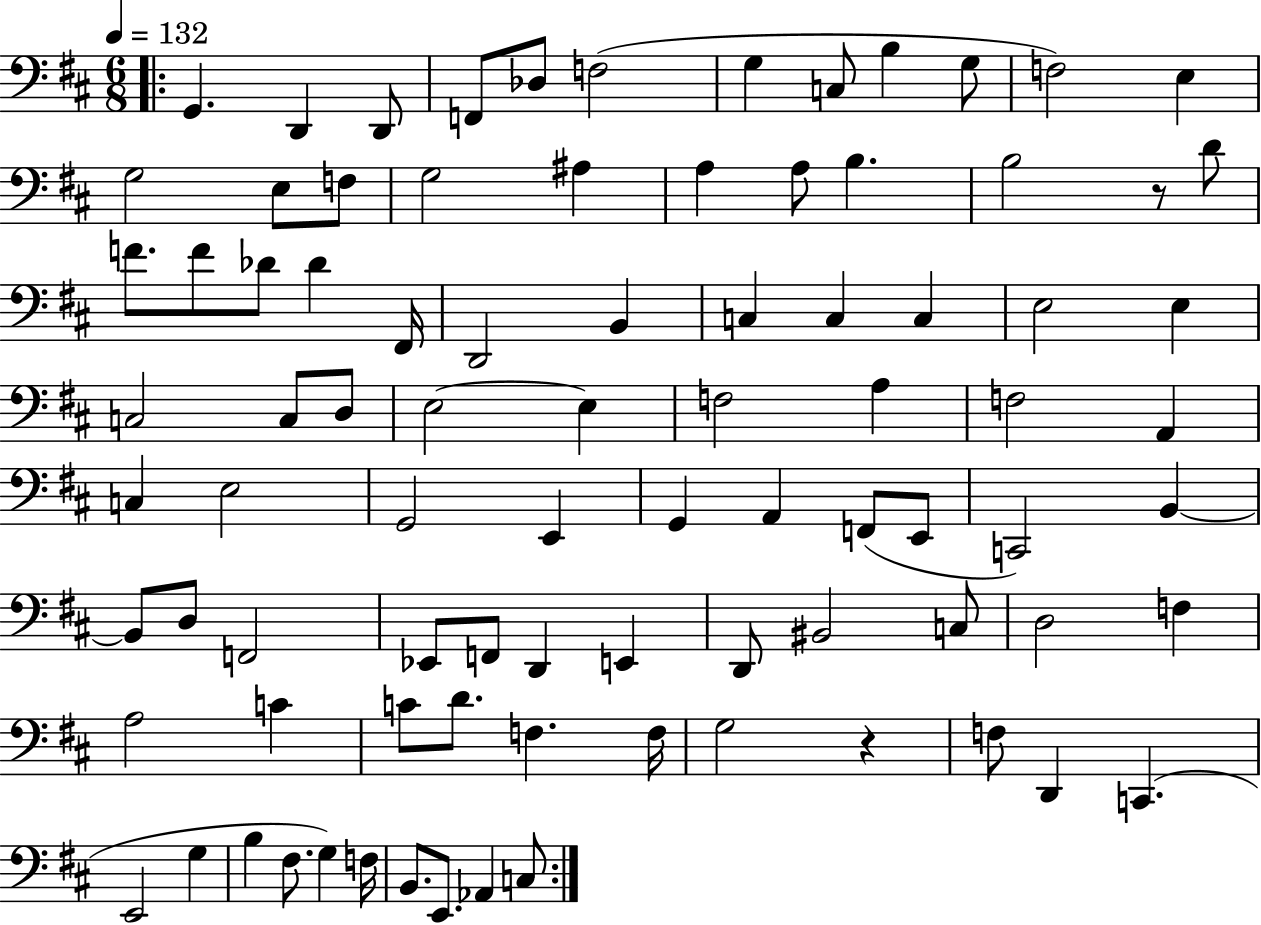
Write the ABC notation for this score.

X:1
T:
M:6/8
L:1/8
Q:1/4=132
K:D clef=bass
|: G,,3 D,,2 D,, | =F,, _D, (=F,4 | G,2 =C, B,2 G, | =F,4) E,2 |
G,4 E, =F, | G,4 ^A,2 | A,2 A, B,3 | B,4 z D |
=F3/2 =F _D _D2 ^F,,/2 | D,,4 B,,2 | =C,2 =C,2 =C,2 | E,4 E,2 |
=C,4 =C, D, | E,4- E,2 | =F,4 A,2 | =F,4 A,,2 |
=C,2 E,4 | G,,4 E,,2 | G,,2 A,,2 (=F,, E,, | =C,,4) B,,2- |
B,, D, =F,,4 | _E,, =F,, D,,2 =E,,2 | D,, ^B,,4 =C, | D,4 =F,2 |
A,4 =C2 | =C D3/2 =F,3 =F,/2 | G,4 z2 | =F, D,,2 (=C,,3 |
E,,4 G,2 | B,2 F,3/2 G,2) =F,/2 | B,,3/2 E,,3/2 _A,,2 =C, :|